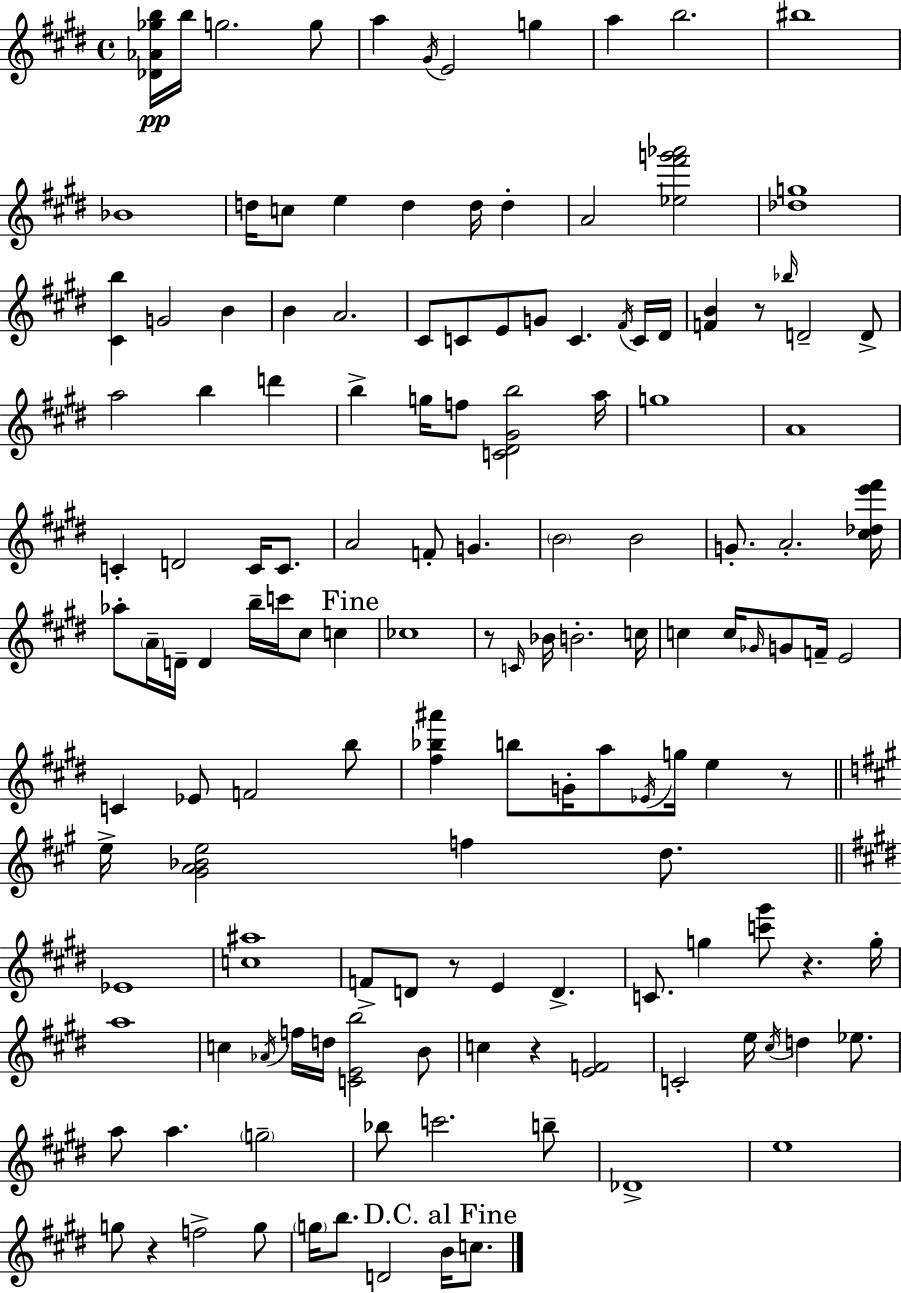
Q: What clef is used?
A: treble